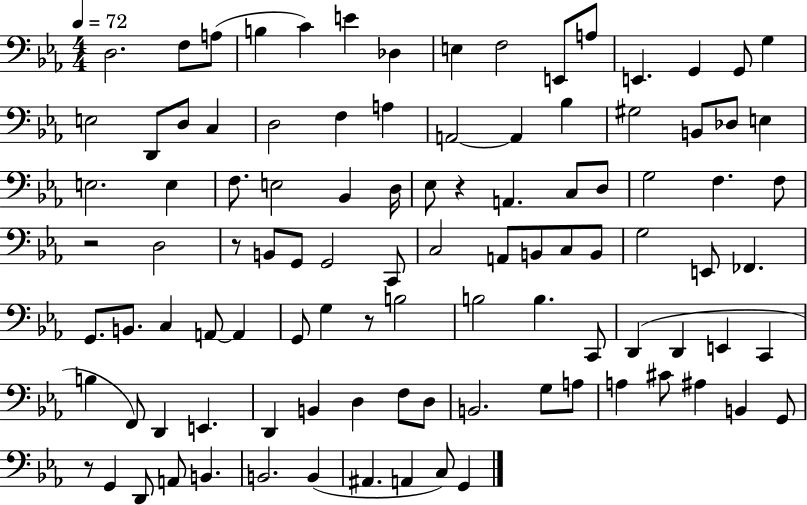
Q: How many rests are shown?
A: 5